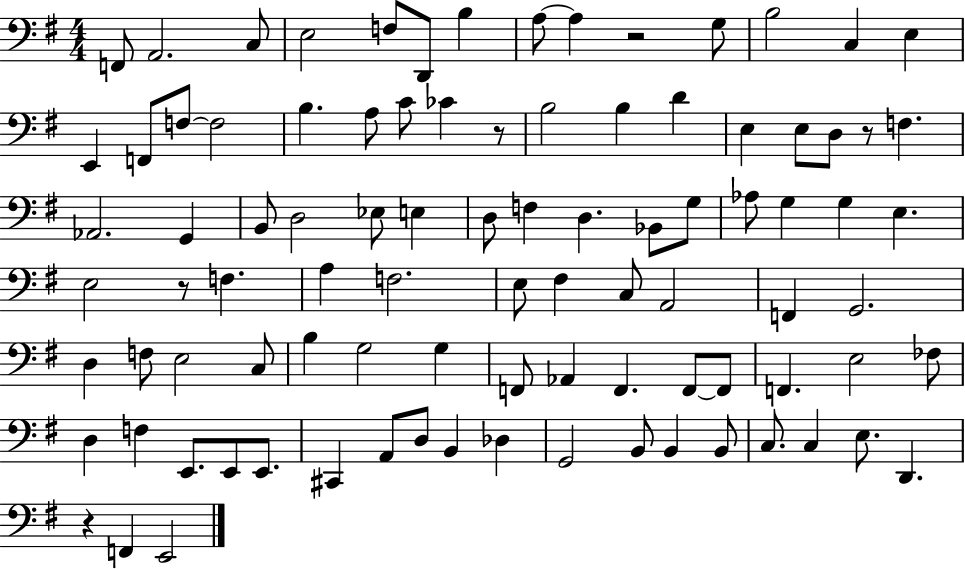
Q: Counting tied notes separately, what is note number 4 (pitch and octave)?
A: E3